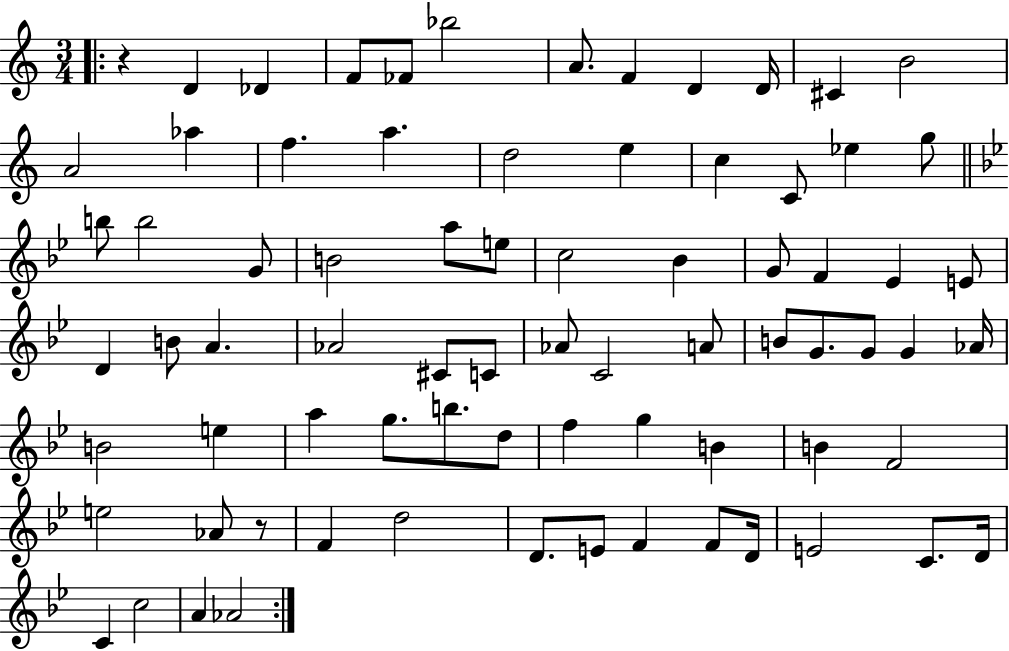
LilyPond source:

{
  \clef treble
  \numericTimeSignature
  \time 3/4
  \key c \major
  \repeat volta 2 { \bar ".|:" r4 d'4 des'4 | f'8 fes'8 bes''2 | a'8. f'4 d'4 d'16 | cis'4 b'2 | \break a'2 aes''4 | f''4. a''4. | d''2 e''4 | c''4 c'8 ees''4 g''8 | \break \bar "||" \break \key g \minor b''8 b''2 g'8 | b'2 a''8 e''8 | c''2 bes'4 | g'8 f'4 ees'4 e'8 | \break d'4 b'8 a'4. | aes'2 cis'8 c'8 | aes'8 c'2 a'8 | b'8 g'8. g'8 g'4 aes'16 | \break b'2 e''4 | a''4 g''8. b''8. d''8 | f''4 g''4 b'4 | b'4 f'2 | \break e''2 aes'8 r8 | f'4 d''2 | d'8. e'8 f'4 f'8 d'16 | e'2 c'8. d'16 | \break c'4 c''2 | a'4 aes'2 | }
}